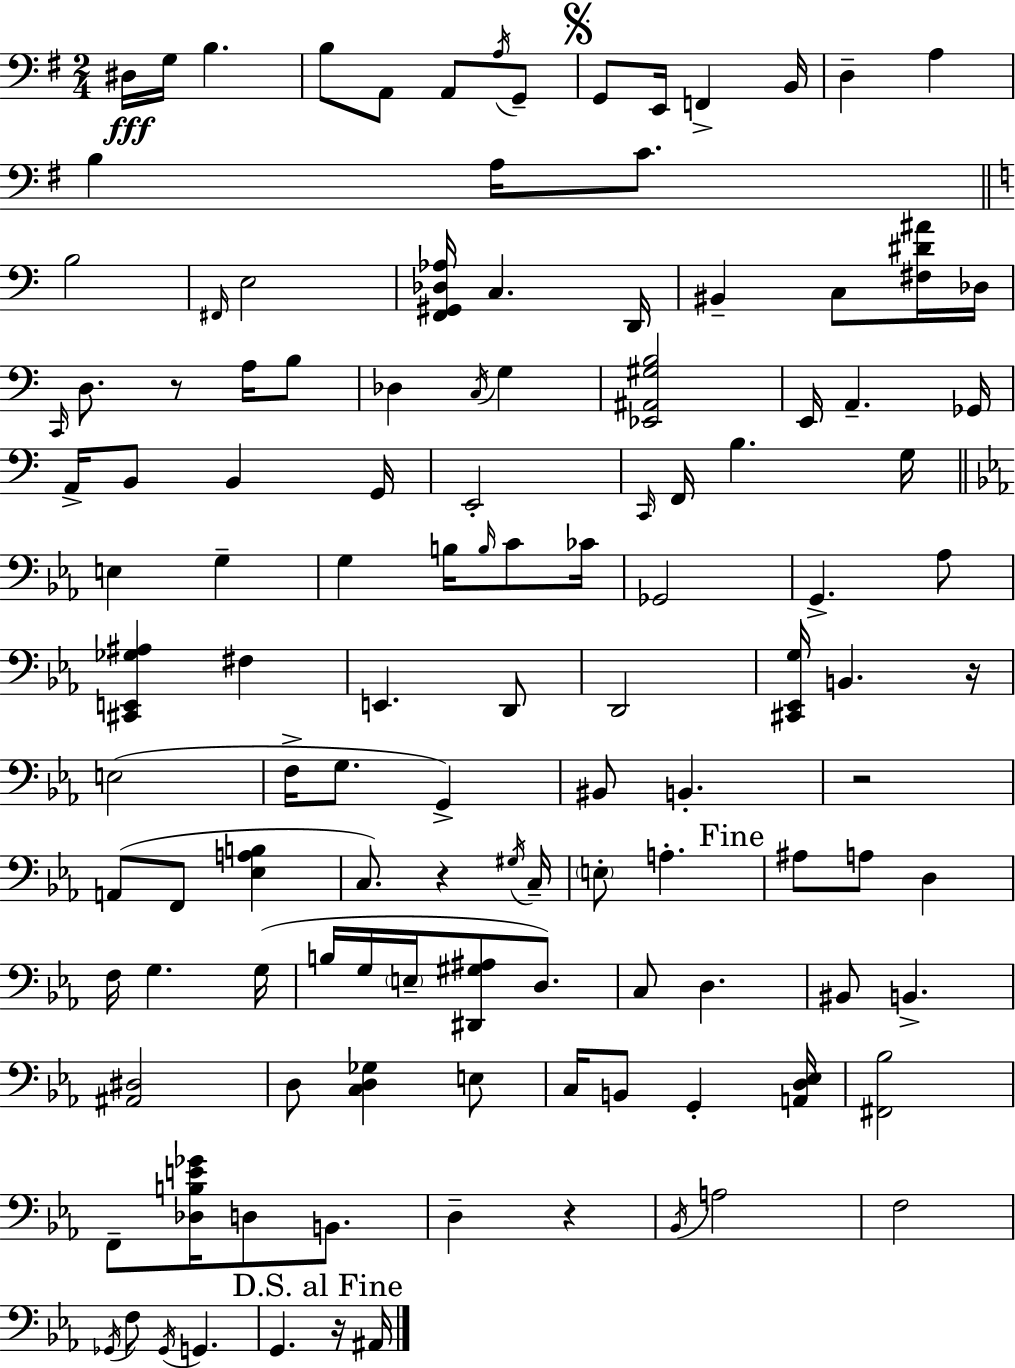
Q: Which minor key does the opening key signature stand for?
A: E minor